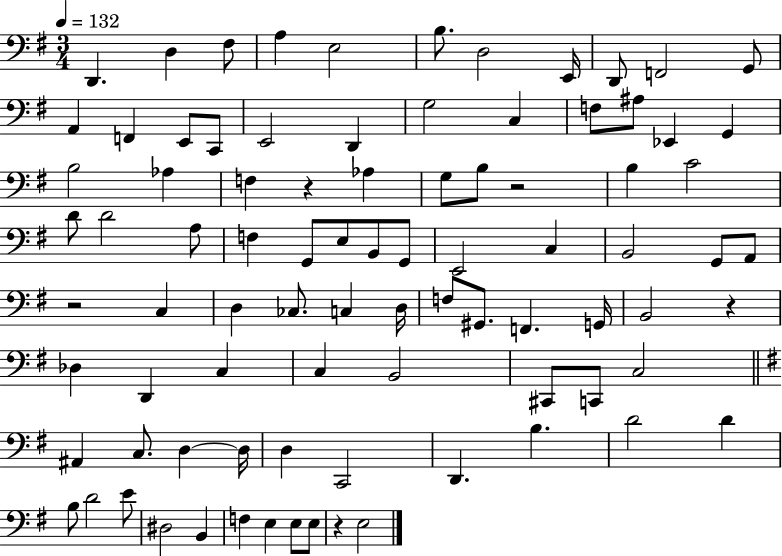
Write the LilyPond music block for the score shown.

{
  \clef bass
  \numericTimeSignature
  \time 3/4
  \key g \major
  \tempo 4 = 132
  d,4. d4 fis8 | a4 e2 | b8. d2 e,16 | d,8 f,2 g,8 | \break a,4 f,4 e,8 c,8 | e,2 d,4 | g2 c4 | f8 ais8 ees,4 g,4 | \break b2 aes4 | f4 r4 aes4 | g8 b8 r2 | b4 c'2 | \break d'8 d'2 a8 | f4 g,8 e8 b,8 g,8 | e,2 c4 | b,2 g,8 a,8 | \break r2 c4 | d4 ces8. c4 d16 | f8 gis,8. f,4. g,16 | b,2 r4 | \break des4 d,4 c4 | c4 b,2 | cis,8 c,8 c2 | \bar "||" \break \key g \major ais,4 c8. d4~ d16 | d4 c,2 | d,4. b4. | d'2 d'4 | \break b8 d'2 e'8 | dis2 b,4 | f4 e4 e8 e8 | r4 e2 | \break \bar "|."
}